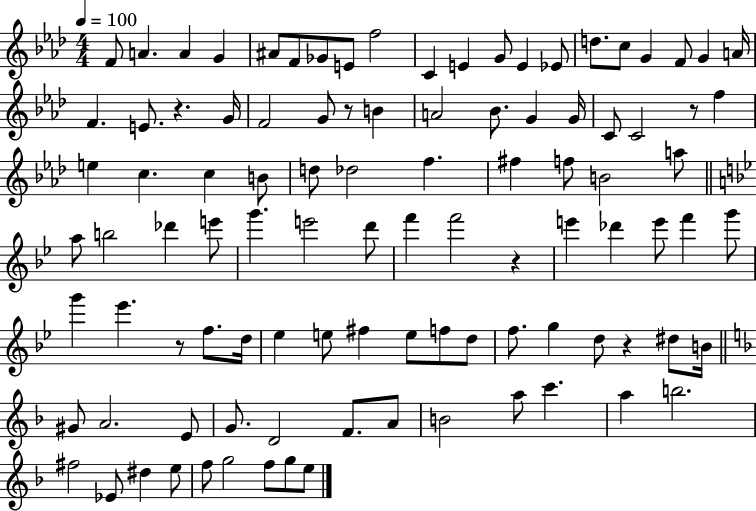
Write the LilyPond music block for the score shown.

{
  \clef treble
  \numericTimeSignature
  \time 4/4
  \key aes \major
  \tempo 4 = 100
  f'8 a'4. a'4 g'4 | ais'8 f'8 ges'8 e'8 f''2 | c'4 e'4 g'8 e'4 ees'8 | d''8. c''8 g'4 f'8 g'4 a'16 | \break f'4. e'8. r4. g'16 | f'2 g'8 r8 b'4 | a'2 bes'8. g'4 g'16 | c'8 c'2 r8 f''4 | \break e''4 c''4. c''4 b'8 | d''8 des''2 f''4. | fis''4 f''8 b'2 a''8 | \bar "||" \break \key bes \major a''8 b''2 des'''4 e'''8 | g'''4. e'''2 d'''8 | f'''4 f'''2 r4 | e'''4 des'''4 e'''8 f'''4 g'''8 | \break g'''4 ees'''4. r8 f''8. d''16 | ees''4 e''8 fis''4 e''8 f''8 d''8 | f''8. g''4 d''8 r4 dis''8 b'16 | \bar "||" \break \key f \major gis'8 a'2. e'8 | g'8. d'2 f'8. a'8 | b'2 a''8 c'''4. | a''4 b''2. | \break fis''2 ees'8 dis''4 e''8 | f''8 g''2 f''8 g''8 e''8 | \bar "|."
}